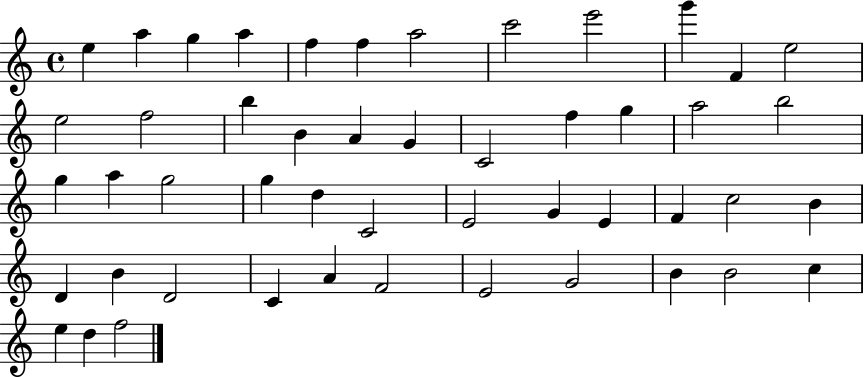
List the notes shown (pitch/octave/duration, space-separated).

E5/q A5/q G5/q A5/q F5/q F5/q A5/h C6/h E6/h G6/q F4/q E5/h E5/h F5/h B5/q B4/q A4/q G4/q C4/h F5/q G5/q A5/h B5/h G5/q A5/q G5/h G5/q D5/q C4/h E4/h G4/q E4/q F4/q C5/h B4/q D4/q B4/q D4/h C4/q A4/q F4/h E4/h G4/h B4/q B4/h C5/q E5/q D5/q F5/h